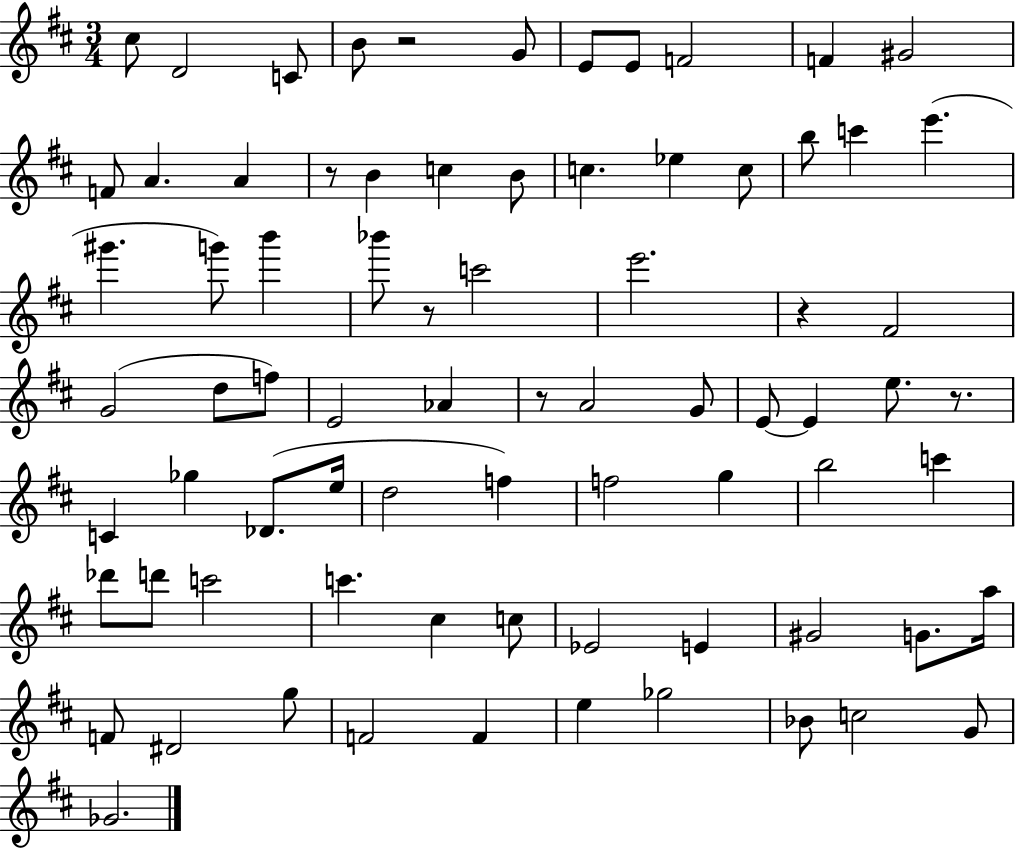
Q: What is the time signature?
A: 3/4